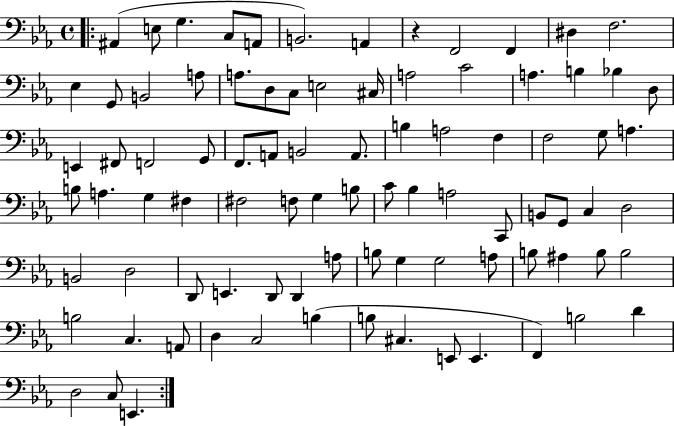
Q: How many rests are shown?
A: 1